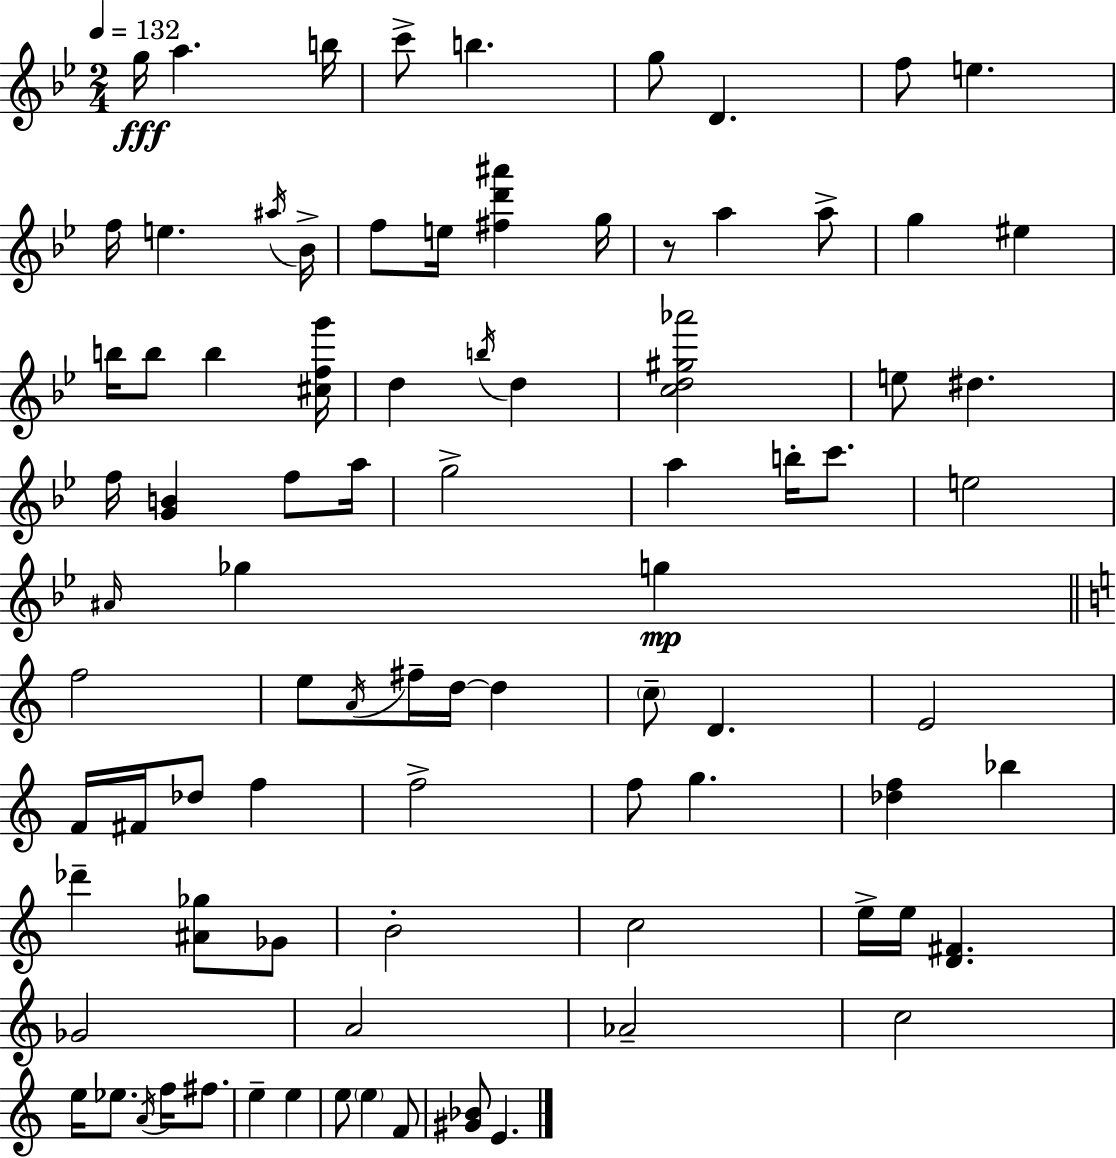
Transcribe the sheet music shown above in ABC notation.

X:1
T:
M:2/4
L:1/8
Q:1/4=132
K:Gm
!fff!g/2 a3 =b/2 | !accent!c' =b3 | g D3 | f =e3 |
f/2 =e3 {/^a/2} !accent!B/2 | f =e/2 [^fd'^a']2 g/2 | z a2 !accent!a | g2 ^e2 |
=b/2 =b =b2 [^cfg']/2 | d2 {/=b/2} d2 | [cd^g_a']4 | =e ^d3 |
f/2 [G=B]2 f a/2 | !accent!g4 | a2 .=b/2 c'3/2 | =e4 |
{^A/2} _g2 !mp!=g2 ||
K:C
f4 | e {/A/2} !tenuto!^f/2 d/2- d2 | !tenuto!c D3 | E4 |
F/2 ^F/2 _d =f2 | !accent!f4 | f g3 | [_df]2 _b2 |
!tenuto!_d'2 [^A_g] _G | .B4 | c4 | !accent!e/2 e/2 [D^F]3 |
_G4 | A4 | !tenuto!_A4 | c4 |
e/2 _e3/2 {/A/2} f/2 ^f3/2 | !tenuto!e2 e2 | e e2 F | [^G_B] E3 |]